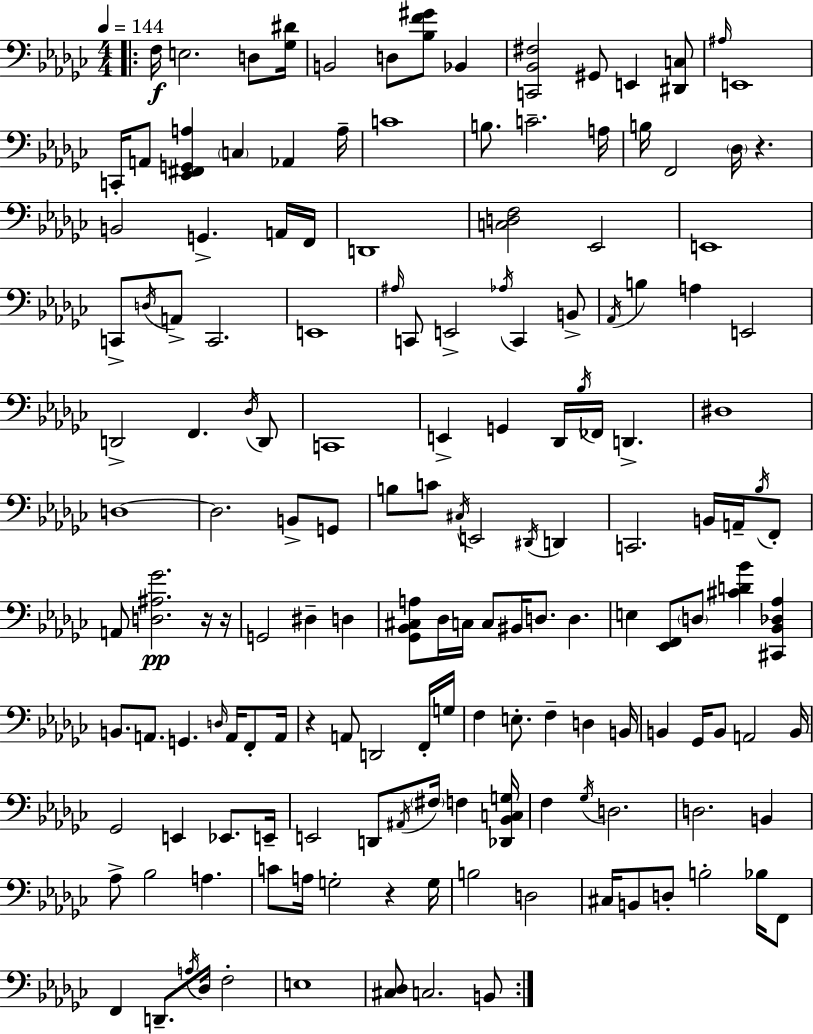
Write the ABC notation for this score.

X:1
T:
M:4/4
L:1/8
Q:1/4=144
K:Ebm clef=bass
|: !f!F,/2 =E,6 =D, [G,^D]/2 | =B,,4 =D, [_B,F^G] _B,,2 | [=C,,B,,^F,]4 ^G,, =E,,2 [^D,,=C,] | {^A,/2} =E,,8 |
.=C,,/2 =A,, [E,,^F,,=G,,=A,]2 =C,2 _A,,2 !tenuto!=A,/2 | =C8 | =B,3/2 !tenuto!=C6 =A,/2 | =B,/2 F,,4 D,/2 z3 |
=B,,4 !accent!=G,,3 =A,,/2 F,,/2 | =D,,8 | [=C,=D,F,]4 E,,4 | =E,,8 |
!accent!=C,, {/=D,/2} !accent!=A,, =C,,6 | =E,,8 | {^A,/2} =C,, !accent!=E,,4 {/_A,/2} =C,,2 !accent!=B,, | {/A,,/2} =B,2 =A,2 =E,,4 |
!accent!=D,,4 F,,3 {/_D,/2} =D,, | =C,,8 | !accent!=E,,2 =G,,2 D,,/2 {/B,/2} _F,,/2 !accent!=D,,3 | ^D,8 |
=D,8- | =D,6 !accent!=B,, =G,, | =B, =C {/^C,/2} =E,,4 {/^D,,/2} =D,,2 | =C,,6 =B,,/2 !tenuto!=A,,/2 {/_B,/2} .F,, |
=A,, !pp![=D,^A,G]6 z/2 z/2 | =G,,4 !tenuto!^D,2 =D,2 | [G,,B,,^C,=A,] D,/2 =C,/2 =C, ^B,,/2 =D,3/2 =D,3 | =E,2 [_E,,F,,] =D, [^C=DB]2 [^C,,B,,_D,A,]2 |
=B,,3/2 =A,,3/2 =G,,3 {=D,/2} =A,,/2 .F,, =A,,/2 | z2 =A,, =D,,4 .F,,/2 =G,/2 | F,2 .=E,3/2 !tenuto!F,2 =D,2 =B,,/2 | =B,,2 G,,/2 =B,, =A,,4 =B,,/2 |
G,,4 =E,,2 _E,,3/2 !tenuto!=E,,/2 | =E,,4 =D,, {/^A,,/2} ^F,/2 =F,2 [_D,,B,,=C,=G,]/2 | F,2 {/G,/2} =D,6 | =D,6 =B,,2 |
!accent!A, B,4 =A,3 | =C =A,/2 .=G,4 z2 =G,/2 | =B,4 =D,4 | ^C,/2 =B,, .=D, .=B,4 _B,/2 F,, |
F,,2 !tenuto!=D,,3/2 {/=A,/2} _D,/2 .F,4 | =E,8 | [^C,D,] =C,6 =B,, :|